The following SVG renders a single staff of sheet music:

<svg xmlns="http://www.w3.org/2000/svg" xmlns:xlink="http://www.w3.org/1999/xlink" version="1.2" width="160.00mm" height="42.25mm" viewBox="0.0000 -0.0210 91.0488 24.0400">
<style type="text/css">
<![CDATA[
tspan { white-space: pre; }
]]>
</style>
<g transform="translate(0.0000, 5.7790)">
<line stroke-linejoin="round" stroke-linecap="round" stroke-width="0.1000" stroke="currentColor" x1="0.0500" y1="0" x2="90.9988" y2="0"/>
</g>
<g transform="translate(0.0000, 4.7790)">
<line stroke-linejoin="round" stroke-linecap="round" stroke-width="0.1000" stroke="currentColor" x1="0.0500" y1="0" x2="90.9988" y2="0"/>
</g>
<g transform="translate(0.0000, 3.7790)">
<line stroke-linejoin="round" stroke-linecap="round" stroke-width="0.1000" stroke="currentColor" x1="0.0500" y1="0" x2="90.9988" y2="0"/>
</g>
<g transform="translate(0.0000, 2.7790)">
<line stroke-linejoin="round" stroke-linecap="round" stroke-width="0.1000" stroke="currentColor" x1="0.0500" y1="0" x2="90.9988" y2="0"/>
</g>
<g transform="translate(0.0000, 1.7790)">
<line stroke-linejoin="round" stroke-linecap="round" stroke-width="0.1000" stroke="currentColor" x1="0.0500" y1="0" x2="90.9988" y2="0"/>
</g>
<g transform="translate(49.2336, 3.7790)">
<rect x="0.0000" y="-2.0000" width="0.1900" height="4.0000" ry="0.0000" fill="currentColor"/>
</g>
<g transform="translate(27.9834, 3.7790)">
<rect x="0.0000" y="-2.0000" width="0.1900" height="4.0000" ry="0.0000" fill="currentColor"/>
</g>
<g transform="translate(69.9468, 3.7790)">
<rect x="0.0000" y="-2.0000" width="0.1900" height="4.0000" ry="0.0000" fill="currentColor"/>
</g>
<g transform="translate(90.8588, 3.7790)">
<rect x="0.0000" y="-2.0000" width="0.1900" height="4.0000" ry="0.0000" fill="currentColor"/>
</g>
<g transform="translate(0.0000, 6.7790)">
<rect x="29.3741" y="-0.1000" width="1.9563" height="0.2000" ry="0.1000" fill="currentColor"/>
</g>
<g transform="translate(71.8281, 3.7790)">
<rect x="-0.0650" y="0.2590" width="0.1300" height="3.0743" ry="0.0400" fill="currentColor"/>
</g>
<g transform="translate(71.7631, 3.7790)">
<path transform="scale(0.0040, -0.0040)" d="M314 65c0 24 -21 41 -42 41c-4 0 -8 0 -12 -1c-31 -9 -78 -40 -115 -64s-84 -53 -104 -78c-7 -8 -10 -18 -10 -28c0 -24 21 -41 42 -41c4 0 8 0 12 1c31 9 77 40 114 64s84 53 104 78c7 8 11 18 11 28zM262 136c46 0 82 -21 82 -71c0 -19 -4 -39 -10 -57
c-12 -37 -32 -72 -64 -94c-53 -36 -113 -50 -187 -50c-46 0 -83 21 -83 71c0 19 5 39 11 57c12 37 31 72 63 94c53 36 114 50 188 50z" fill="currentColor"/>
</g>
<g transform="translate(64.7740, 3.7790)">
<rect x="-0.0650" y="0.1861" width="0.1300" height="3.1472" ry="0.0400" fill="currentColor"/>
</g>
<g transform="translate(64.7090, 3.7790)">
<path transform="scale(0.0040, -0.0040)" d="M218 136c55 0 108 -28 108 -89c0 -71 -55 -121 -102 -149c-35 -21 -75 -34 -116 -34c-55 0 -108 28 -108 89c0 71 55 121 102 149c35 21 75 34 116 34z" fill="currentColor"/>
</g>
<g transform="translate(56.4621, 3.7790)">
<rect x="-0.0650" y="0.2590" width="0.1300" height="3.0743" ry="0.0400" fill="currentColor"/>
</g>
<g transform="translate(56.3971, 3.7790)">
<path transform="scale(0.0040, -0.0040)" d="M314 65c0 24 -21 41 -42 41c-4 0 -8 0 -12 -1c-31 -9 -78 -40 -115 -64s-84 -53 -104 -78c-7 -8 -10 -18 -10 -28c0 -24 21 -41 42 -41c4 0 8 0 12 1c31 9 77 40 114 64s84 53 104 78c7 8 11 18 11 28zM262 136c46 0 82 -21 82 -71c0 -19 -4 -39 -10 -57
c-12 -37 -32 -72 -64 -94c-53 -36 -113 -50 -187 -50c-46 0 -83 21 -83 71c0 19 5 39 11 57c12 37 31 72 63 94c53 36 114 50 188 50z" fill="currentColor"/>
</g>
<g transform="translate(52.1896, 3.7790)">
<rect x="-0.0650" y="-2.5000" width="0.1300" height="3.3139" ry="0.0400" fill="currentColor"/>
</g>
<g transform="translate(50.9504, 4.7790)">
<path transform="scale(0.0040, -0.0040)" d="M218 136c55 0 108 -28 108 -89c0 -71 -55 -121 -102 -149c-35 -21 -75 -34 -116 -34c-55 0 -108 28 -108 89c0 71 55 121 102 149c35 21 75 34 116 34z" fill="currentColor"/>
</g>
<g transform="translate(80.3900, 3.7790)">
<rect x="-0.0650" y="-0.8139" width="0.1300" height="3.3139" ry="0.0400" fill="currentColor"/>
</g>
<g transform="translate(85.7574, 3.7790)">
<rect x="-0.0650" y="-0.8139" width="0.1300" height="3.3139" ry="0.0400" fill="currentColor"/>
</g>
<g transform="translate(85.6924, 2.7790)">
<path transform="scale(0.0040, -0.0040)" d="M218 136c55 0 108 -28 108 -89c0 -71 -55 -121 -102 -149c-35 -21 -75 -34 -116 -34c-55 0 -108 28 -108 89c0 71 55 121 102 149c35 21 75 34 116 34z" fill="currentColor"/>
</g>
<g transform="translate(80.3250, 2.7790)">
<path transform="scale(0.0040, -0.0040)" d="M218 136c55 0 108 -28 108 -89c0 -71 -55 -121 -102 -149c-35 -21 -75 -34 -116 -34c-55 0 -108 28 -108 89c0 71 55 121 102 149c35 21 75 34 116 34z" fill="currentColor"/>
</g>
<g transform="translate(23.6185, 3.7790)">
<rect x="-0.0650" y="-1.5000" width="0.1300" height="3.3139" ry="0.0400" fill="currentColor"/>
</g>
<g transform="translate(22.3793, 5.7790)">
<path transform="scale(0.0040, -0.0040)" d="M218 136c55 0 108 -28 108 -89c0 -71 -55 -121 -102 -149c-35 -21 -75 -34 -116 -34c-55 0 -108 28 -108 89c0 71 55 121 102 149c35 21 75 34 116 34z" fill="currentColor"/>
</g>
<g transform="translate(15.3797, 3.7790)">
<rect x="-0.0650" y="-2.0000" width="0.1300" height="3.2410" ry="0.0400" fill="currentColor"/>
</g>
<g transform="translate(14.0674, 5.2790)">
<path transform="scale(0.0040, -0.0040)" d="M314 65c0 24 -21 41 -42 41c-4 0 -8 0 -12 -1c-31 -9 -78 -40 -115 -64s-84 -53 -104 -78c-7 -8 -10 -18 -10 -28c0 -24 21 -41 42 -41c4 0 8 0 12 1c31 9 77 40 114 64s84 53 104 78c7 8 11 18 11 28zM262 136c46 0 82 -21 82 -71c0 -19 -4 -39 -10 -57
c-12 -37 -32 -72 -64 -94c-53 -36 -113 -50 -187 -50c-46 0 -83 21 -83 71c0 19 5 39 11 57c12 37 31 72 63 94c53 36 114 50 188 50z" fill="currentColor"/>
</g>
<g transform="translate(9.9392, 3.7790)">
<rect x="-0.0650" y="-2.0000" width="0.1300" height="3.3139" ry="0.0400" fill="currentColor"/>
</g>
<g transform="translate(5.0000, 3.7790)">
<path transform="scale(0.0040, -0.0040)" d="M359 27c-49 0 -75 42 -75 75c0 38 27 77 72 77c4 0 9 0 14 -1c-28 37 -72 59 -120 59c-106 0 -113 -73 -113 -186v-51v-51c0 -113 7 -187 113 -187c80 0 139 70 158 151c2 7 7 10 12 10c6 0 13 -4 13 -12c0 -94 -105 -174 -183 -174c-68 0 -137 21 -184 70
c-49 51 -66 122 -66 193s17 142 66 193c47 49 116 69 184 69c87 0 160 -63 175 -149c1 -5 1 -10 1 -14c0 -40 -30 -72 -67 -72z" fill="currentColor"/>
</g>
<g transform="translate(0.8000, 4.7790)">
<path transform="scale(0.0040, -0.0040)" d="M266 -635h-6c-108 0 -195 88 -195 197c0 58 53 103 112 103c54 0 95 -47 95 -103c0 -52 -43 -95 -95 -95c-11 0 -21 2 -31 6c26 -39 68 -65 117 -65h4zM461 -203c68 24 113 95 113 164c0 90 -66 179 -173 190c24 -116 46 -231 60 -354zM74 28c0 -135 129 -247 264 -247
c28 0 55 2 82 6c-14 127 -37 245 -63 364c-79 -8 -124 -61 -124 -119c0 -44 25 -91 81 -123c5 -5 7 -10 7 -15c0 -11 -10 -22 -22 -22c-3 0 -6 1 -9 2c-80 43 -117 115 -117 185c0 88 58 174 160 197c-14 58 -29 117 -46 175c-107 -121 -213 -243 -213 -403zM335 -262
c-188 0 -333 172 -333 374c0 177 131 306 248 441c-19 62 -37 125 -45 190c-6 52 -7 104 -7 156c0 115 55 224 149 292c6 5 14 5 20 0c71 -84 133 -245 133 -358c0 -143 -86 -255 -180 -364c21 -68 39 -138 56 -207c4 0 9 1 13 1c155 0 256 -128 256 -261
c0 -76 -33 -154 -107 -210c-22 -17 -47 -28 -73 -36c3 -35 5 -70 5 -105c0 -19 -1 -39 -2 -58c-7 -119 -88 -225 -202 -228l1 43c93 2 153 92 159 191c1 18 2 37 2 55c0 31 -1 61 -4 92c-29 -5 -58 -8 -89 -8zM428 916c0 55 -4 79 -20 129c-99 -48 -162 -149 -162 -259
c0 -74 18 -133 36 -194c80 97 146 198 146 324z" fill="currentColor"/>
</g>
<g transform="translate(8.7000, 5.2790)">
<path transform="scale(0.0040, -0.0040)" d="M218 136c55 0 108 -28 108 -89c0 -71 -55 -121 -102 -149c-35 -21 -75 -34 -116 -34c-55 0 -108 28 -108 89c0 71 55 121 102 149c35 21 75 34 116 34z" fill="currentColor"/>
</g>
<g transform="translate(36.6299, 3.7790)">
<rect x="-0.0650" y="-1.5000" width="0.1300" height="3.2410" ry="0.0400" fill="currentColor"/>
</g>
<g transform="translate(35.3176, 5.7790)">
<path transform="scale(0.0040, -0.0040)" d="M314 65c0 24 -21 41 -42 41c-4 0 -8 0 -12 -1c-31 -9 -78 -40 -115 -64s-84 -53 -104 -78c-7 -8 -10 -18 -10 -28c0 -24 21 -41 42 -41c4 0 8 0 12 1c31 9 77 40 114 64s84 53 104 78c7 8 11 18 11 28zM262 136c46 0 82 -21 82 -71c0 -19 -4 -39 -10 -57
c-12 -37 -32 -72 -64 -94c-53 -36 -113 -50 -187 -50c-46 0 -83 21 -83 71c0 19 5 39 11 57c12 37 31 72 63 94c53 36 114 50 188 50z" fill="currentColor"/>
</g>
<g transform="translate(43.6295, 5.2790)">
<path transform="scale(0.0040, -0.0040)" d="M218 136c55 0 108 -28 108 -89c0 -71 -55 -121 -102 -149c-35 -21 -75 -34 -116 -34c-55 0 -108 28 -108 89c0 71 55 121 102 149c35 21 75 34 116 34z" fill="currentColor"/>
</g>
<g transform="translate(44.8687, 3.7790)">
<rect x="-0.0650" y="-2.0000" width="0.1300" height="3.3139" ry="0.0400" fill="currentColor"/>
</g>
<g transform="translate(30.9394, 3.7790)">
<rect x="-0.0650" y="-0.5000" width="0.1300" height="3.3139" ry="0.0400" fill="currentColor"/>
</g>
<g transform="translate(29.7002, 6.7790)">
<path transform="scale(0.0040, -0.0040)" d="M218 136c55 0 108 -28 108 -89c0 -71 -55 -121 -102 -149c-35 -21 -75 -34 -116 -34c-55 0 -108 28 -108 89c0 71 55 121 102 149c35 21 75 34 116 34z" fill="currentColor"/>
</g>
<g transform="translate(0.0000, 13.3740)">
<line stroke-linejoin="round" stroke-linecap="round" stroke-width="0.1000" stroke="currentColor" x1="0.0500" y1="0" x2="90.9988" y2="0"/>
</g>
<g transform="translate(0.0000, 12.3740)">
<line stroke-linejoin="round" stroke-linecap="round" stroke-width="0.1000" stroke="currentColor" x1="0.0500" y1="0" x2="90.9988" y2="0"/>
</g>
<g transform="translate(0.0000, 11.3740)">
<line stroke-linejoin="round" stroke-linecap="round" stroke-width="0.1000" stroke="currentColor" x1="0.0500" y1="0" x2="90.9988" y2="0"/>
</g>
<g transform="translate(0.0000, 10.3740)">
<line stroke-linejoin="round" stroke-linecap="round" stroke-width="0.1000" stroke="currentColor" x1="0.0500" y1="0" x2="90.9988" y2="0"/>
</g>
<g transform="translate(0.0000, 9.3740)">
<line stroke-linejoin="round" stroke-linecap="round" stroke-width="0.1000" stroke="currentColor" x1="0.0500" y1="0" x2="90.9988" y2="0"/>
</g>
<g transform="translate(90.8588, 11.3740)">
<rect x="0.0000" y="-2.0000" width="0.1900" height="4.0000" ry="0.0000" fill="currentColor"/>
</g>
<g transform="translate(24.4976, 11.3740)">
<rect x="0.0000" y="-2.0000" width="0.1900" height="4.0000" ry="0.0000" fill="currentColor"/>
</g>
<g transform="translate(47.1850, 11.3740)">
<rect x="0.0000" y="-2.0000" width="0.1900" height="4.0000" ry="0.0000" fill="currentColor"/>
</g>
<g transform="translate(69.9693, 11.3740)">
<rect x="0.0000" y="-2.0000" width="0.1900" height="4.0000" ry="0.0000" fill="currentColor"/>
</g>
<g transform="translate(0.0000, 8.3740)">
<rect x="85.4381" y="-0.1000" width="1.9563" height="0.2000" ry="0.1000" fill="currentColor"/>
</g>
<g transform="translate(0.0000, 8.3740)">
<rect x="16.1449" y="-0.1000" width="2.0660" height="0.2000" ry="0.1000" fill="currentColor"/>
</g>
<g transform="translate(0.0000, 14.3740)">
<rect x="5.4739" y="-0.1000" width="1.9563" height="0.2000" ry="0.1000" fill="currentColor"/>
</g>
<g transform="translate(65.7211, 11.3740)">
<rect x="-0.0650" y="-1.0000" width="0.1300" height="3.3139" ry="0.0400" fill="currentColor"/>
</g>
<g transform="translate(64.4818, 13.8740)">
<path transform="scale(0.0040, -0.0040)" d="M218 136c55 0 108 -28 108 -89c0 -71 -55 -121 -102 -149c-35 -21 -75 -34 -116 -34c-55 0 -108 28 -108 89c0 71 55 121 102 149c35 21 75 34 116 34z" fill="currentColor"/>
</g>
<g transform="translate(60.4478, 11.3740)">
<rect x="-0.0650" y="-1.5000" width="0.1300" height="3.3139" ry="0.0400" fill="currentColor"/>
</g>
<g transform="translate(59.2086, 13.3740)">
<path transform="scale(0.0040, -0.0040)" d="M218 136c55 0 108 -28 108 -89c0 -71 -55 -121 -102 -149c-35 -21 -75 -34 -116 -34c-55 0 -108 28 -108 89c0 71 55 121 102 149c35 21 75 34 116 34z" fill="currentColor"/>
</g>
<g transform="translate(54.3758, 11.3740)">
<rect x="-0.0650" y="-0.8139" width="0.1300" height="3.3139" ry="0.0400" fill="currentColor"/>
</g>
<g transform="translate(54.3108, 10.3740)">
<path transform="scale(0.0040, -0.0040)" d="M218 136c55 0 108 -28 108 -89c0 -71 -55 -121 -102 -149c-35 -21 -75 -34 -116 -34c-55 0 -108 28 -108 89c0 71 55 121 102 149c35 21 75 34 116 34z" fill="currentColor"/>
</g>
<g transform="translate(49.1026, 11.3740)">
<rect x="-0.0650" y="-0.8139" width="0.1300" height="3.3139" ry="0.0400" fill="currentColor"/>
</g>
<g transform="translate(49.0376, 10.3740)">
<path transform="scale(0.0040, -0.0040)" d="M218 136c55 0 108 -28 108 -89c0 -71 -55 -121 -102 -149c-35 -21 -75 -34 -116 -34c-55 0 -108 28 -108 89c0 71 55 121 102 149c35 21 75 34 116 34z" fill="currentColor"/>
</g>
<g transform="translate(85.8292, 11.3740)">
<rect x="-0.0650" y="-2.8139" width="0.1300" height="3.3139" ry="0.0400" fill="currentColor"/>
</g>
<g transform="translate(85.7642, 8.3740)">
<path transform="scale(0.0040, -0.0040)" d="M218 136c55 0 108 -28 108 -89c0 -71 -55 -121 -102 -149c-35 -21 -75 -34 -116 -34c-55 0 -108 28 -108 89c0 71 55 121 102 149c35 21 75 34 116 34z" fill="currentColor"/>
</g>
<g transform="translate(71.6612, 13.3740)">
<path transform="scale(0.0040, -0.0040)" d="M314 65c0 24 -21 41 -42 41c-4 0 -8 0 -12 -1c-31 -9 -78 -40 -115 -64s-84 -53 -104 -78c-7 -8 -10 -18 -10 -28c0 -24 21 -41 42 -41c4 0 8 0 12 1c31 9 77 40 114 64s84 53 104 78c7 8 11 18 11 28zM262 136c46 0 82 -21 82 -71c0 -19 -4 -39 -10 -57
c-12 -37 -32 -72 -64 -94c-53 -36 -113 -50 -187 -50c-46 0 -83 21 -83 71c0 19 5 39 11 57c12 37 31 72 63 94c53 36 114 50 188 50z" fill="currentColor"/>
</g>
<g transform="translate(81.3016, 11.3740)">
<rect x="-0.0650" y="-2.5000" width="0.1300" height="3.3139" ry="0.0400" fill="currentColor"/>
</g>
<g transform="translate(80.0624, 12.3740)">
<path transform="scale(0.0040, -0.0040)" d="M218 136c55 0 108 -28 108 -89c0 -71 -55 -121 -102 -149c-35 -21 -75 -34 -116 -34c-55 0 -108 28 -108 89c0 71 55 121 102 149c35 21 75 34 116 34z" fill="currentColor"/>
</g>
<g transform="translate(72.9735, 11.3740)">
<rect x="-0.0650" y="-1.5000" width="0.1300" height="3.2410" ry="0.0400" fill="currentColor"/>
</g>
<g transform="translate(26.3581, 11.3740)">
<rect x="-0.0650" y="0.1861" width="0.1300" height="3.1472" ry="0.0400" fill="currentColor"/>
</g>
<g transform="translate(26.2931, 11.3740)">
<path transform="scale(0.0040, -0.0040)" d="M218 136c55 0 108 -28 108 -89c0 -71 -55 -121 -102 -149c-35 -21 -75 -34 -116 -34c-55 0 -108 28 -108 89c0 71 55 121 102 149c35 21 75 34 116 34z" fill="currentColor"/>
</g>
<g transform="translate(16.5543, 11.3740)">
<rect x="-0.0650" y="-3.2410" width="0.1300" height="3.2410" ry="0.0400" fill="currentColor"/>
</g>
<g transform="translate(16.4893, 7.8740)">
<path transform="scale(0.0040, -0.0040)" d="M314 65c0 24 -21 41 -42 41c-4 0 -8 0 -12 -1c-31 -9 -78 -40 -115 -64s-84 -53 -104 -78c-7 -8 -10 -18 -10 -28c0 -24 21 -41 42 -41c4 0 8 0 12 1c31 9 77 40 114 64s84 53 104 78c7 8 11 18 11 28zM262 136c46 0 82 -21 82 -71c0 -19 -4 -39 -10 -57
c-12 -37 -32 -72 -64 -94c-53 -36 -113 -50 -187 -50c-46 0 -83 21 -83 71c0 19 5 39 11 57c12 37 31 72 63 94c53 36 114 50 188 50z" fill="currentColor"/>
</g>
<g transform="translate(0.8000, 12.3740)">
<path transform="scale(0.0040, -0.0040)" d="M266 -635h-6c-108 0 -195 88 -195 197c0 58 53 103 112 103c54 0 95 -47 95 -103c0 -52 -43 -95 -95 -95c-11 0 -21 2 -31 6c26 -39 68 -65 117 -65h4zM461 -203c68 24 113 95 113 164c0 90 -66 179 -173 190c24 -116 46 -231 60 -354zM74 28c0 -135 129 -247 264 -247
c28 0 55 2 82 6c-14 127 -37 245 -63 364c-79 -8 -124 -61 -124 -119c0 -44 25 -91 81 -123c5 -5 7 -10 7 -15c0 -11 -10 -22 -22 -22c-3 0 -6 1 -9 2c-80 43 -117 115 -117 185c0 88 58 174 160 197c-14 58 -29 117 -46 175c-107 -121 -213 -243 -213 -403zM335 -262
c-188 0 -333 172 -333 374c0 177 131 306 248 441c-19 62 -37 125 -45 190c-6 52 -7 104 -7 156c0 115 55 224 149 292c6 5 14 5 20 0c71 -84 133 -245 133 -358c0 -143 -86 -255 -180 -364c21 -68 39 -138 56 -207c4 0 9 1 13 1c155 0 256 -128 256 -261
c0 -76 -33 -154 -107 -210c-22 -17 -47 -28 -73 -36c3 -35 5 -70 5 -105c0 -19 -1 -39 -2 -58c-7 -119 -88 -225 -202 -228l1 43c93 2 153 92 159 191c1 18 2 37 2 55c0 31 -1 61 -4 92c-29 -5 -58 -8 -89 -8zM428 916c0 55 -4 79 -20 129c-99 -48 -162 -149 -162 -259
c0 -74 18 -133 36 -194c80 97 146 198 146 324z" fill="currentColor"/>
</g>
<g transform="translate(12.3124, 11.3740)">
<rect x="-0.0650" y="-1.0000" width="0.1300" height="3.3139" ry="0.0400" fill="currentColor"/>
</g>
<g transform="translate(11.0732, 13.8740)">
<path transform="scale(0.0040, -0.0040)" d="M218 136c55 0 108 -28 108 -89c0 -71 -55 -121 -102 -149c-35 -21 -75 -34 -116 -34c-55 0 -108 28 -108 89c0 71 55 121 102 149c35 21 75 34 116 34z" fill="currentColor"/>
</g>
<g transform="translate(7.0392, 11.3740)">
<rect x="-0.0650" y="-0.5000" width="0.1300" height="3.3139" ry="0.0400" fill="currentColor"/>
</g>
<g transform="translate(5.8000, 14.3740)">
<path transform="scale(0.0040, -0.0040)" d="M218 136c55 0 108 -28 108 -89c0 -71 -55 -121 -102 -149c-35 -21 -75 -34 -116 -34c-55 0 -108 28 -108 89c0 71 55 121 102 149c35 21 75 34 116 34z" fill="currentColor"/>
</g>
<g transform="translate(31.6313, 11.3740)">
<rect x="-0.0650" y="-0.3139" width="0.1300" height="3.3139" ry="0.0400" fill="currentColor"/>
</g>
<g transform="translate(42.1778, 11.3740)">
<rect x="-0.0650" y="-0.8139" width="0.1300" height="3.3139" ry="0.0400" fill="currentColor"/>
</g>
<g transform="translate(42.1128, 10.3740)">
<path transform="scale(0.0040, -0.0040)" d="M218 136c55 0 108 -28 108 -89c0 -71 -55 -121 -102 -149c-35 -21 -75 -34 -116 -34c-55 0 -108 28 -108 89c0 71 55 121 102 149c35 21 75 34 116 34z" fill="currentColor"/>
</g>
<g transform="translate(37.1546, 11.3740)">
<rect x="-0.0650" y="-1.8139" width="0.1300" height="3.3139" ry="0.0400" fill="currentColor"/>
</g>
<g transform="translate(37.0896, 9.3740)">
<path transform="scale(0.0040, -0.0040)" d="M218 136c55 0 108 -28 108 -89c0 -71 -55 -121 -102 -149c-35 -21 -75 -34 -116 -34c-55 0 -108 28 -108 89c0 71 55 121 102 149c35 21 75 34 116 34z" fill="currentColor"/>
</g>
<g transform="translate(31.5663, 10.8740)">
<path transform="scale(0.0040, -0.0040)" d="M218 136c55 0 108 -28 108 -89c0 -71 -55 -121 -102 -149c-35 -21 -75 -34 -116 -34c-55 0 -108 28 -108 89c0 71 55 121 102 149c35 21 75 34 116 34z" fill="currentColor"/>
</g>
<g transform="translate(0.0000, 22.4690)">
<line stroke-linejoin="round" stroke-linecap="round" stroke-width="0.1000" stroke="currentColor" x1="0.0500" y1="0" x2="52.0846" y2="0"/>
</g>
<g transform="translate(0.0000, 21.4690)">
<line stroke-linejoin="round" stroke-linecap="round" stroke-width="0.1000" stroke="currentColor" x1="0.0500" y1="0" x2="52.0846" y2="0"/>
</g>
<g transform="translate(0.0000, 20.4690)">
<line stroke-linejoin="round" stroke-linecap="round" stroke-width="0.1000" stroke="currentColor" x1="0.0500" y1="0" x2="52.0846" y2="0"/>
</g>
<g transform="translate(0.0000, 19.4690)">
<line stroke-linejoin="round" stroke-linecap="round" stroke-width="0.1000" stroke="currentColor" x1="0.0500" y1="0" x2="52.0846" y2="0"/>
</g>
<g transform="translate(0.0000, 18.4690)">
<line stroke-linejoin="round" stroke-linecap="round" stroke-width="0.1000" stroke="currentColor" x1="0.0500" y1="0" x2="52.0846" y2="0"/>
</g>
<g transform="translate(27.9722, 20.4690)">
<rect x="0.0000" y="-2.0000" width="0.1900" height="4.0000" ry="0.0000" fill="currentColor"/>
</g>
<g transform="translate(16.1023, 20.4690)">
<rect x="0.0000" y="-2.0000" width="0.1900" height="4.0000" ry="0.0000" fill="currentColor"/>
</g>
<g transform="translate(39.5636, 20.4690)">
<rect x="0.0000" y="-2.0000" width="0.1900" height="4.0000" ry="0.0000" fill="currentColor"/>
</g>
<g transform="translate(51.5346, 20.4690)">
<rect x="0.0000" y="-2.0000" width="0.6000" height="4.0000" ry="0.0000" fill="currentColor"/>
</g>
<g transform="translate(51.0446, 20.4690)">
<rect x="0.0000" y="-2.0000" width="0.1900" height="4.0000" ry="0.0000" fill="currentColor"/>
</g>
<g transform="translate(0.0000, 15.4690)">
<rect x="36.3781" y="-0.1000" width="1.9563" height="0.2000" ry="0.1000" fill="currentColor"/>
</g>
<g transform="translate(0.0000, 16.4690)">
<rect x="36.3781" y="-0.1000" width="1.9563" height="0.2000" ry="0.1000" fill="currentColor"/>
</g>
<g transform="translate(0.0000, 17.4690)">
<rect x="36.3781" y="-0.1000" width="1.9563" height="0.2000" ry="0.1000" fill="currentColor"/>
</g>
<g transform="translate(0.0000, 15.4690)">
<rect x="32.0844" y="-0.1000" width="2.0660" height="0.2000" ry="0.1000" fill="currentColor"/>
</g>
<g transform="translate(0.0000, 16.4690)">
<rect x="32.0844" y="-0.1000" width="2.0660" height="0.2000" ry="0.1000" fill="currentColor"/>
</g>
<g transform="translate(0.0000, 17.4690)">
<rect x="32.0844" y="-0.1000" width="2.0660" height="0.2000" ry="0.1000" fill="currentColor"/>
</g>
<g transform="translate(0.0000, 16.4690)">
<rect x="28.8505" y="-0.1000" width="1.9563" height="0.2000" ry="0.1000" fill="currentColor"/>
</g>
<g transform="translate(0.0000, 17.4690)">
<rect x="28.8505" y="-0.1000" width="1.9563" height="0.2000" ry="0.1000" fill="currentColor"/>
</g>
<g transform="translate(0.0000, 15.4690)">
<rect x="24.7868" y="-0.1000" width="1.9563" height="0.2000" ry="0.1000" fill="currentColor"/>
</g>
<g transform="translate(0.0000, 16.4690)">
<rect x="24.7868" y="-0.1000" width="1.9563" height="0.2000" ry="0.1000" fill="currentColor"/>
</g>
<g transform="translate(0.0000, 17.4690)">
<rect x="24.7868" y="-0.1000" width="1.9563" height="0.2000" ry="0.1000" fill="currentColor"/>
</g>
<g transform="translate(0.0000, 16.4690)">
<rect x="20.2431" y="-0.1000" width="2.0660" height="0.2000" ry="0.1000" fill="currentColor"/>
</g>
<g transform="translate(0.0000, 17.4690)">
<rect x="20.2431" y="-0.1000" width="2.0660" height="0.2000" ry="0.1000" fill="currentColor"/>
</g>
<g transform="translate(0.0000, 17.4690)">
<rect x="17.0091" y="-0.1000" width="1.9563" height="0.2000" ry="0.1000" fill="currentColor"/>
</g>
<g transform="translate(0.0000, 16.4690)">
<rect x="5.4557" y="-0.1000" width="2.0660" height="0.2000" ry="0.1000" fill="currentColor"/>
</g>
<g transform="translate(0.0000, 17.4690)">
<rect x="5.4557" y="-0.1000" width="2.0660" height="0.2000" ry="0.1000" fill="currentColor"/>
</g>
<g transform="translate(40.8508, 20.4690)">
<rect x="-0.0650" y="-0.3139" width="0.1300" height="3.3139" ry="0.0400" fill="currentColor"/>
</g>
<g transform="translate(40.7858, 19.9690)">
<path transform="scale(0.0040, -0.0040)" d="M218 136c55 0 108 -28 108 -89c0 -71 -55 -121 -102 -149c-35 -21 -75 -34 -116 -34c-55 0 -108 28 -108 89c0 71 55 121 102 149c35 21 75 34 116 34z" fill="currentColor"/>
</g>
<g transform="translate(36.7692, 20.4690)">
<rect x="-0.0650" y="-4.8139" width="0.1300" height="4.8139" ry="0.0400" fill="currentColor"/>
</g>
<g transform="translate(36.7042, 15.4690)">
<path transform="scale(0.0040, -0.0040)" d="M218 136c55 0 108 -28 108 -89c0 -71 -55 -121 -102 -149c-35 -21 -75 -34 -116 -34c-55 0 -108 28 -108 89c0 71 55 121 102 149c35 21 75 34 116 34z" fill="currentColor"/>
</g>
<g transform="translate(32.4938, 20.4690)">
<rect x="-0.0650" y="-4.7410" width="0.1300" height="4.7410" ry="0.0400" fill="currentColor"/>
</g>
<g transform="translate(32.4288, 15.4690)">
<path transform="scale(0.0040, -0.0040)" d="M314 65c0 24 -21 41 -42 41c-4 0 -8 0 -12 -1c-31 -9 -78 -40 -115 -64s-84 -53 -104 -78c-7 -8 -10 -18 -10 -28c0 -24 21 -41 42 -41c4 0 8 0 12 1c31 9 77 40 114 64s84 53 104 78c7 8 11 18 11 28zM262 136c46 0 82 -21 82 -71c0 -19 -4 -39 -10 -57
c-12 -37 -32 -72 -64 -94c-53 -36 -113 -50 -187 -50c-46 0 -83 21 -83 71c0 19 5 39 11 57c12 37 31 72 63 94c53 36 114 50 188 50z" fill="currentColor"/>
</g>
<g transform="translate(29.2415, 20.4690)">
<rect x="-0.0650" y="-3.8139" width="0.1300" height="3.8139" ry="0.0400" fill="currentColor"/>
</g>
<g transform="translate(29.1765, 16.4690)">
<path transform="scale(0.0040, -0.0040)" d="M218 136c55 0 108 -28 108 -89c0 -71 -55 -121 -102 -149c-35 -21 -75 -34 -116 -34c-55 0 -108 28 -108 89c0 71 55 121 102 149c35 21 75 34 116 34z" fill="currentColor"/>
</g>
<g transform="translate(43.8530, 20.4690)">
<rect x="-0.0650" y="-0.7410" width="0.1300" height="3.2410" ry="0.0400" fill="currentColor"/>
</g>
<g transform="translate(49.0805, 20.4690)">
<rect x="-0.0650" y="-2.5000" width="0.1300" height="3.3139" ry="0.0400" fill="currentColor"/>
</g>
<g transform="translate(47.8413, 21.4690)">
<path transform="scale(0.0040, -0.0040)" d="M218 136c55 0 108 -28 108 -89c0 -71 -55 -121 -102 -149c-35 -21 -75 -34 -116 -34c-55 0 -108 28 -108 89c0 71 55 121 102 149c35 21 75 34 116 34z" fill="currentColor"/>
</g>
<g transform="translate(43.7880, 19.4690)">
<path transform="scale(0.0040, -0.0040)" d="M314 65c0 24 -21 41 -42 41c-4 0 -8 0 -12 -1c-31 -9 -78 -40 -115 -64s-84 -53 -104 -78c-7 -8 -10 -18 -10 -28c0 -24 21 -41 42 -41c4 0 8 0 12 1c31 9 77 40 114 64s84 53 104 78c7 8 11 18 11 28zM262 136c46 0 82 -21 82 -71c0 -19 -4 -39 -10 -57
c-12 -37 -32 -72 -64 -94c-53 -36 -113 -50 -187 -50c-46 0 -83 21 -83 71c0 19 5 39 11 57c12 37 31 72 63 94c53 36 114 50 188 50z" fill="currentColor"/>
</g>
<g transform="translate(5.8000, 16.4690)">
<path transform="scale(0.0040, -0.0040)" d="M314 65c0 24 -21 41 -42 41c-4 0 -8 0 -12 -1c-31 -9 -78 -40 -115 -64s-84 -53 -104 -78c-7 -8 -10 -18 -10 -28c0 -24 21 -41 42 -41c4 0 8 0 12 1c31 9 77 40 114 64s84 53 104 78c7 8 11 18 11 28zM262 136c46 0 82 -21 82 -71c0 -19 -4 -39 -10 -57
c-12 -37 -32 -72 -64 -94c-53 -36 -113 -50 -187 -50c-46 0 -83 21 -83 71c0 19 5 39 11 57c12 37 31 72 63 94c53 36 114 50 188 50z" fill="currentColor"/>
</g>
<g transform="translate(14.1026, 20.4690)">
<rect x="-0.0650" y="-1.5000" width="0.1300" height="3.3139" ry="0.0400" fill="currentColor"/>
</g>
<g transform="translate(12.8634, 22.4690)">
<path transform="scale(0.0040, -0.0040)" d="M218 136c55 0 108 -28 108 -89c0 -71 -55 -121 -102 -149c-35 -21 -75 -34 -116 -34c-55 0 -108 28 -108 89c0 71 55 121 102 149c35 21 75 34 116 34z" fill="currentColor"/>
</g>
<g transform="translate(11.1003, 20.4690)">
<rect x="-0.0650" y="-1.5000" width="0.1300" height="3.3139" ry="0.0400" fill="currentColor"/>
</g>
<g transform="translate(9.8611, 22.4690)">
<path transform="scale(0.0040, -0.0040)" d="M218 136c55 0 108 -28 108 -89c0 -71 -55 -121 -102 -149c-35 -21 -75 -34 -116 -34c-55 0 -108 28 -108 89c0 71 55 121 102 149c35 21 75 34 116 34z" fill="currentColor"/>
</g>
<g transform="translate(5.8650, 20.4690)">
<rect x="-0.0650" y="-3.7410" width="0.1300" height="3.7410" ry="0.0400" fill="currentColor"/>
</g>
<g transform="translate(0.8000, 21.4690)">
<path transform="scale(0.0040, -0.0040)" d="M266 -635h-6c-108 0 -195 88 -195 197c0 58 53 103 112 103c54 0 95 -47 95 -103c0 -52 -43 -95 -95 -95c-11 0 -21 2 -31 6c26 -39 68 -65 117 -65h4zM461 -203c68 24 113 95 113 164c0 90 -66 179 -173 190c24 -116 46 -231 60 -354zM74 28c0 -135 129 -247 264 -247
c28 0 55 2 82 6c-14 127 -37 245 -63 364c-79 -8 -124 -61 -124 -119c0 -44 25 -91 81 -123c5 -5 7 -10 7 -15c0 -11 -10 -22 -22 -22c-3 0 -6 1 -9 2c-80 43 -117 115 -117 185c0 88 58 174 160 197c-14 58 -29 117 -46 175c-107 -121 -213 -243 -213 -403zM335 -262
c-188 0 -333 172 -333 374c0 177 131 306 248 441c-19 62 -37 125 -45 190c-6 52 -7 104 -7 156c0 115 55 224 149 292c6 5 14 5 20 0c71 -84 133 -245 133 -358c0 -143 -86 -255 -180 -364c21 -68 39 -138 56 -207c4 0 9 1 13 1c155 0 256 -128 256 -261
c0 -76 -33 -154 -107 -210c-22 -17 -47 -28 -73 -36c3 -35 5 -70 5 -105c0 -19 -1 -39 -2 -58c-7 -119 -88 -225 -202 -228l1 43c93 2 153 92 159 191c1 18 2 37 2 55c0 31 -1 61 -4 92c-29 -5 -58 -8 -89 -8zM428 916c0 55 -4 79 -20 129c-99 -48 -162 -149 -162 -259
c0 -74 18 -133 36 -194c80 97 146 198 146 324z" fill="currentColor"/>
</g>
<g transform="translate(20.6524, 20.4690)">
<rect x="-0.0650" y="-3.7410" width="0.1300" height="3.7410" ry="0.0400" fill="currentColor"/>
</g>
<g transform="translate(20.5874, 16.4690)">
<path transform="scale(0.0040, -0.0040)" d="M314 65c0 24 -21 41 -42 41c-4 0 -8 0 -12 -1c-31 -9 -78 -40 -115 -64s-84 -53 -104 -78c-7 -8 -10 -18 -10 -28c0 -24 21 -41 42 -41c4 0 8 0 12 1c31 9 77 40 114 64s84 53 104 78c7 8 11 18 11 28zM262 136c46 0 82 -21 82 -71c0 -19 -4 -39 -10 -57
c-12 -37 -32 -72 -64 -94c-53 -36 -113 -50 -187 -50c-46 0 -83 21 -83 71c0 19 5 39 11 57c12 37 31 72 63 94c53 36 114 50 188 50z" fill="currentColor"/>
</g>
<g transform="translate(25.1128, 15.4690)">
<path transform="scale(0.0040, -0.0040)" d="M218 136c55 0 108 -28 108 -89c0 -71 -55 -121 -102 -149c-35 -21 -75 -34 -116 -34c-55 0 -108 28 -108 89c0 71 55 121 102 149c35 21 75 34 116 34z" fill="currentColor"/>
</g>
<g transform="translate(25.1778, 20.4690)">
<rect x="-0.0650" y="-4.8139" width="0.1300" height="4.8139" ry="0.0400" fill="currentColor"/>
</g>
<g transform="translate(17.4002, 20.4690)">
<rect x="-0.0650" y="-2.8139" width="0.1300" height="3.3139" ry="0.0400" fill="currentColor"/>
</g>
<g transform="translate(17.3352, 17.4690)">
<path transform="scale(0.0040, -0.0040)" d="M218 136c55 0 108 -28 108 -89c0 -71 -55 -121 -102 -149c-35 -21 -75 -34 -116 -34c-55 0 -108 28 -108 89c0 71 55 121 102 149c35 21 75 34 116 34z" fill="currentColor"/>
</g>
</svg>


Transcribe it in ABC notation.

X:1
T:
M:C
L:1/8
K:C
F2 F4 E2 | C2 E4 F2 | G2 B4 B2 | B4 d2 d2 |
C2 D2 b4 | B2 c2 f2 d2 | d2 d2 E2 D2 | E4 G2 a2 |
c'4 E2 E2 | a2 c'4 e'2 | c'2 e'4 e'2 | c2 d4 G2 |]